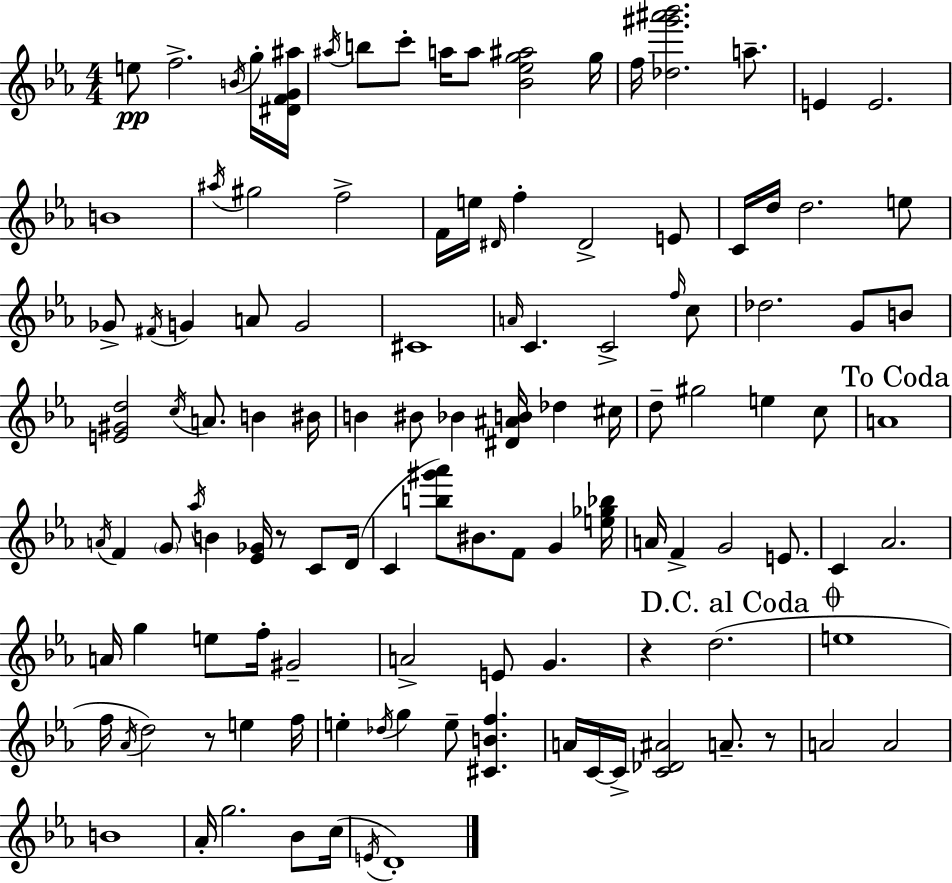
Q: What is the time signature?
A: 4/4